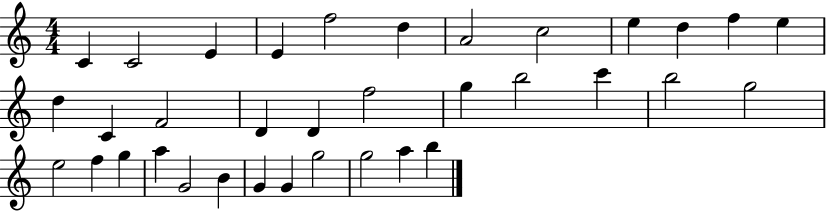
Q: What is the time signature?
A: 4/4